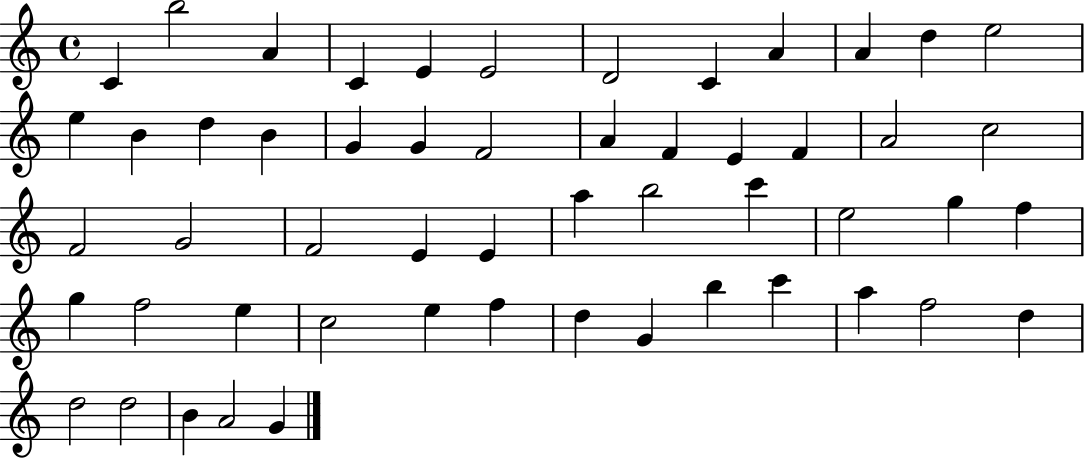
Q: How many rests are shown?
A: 0